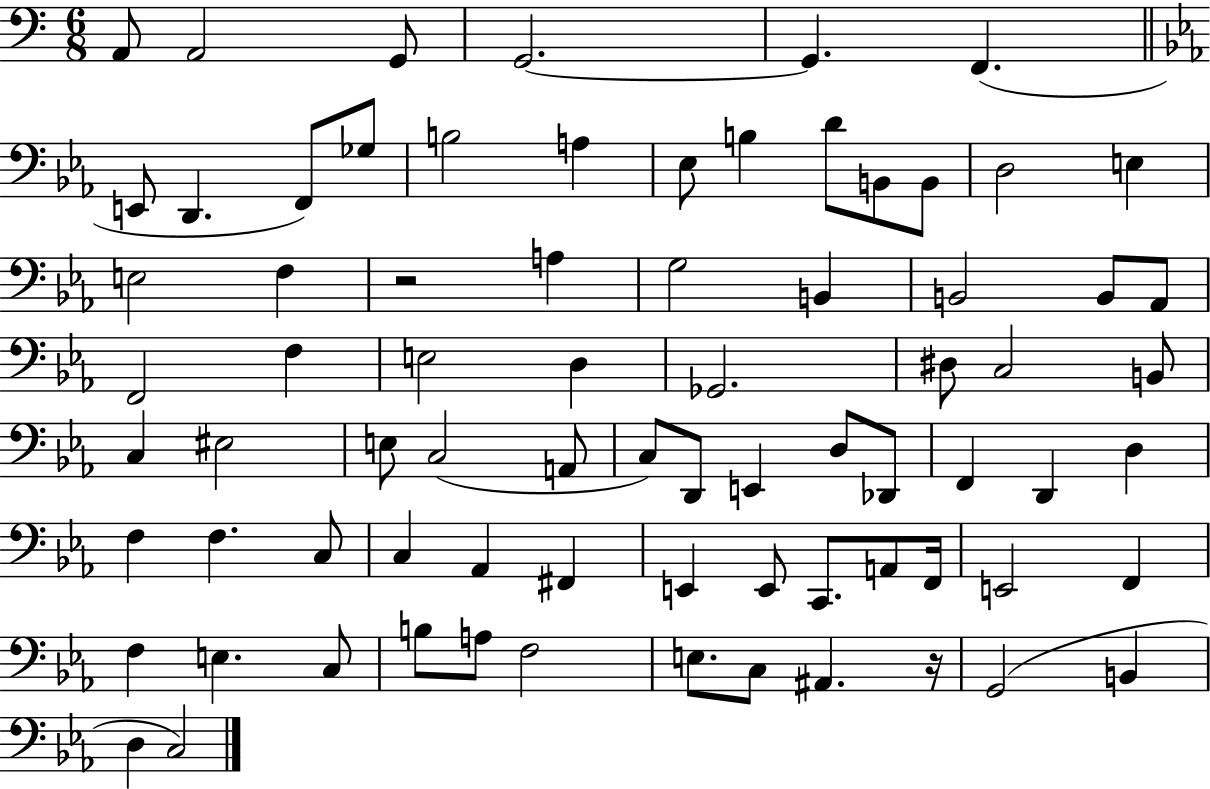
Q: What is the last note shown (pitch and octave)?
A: C3